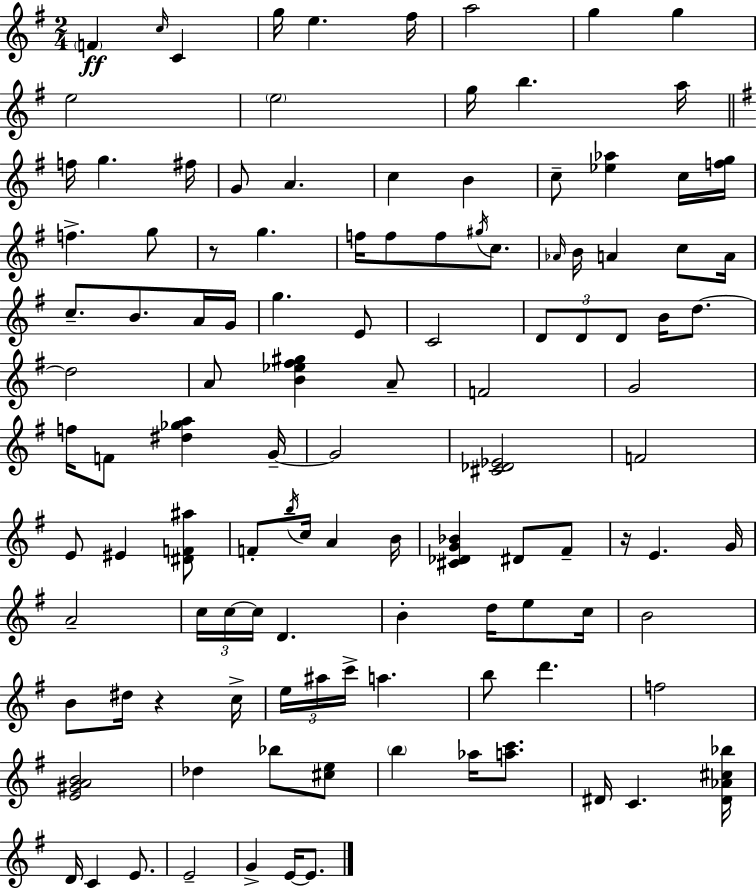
{
  \clef treble
  \numericTimeSignature
  \time 2/4
  \key g \major
  \parenthesize f'4\ff \grace { c''16 } c'4 | g''16 e''4. fis''16 | a''2 | g''4 g''4 | \break e''2 | \parenthesize e''2 | g''16 b''4. a''16 | \bar "||" \break \key e \minor f''16 g''4. fis''16 | g'8 a'4. | c''4 b'4 | c''8-- <ees'' aes''>4 c''16 <f'' g''>16 | \break f''4.-> g''8 | r8 g''4. | f''16 f''8 f''8 \acciaccatura { gis''16 } c''8. | \grace { aes'16 } b'16 a'4 c''8 a'16 | \break c''8.-- b'8. a'16 g'16 | g''4. e'8 | c'2 | \tuplet 3/2 { d'8 d'8 d'8 } b'16 d''8.~ | \break d''2 | a'8 <b' ees'' fis'' gis''>4 a'8-- | f'2 | g'2 | \break f''16 f'8 <dis'' ges'' a''>4 g'16--~ | g'2 | <cis' des' ees'>2 | f'2 | \break e'8 eis'4 <dis' f' ais''>8 | f'8-. \acciaccatura { b''16 } c''16 a'4 b'16 | <cis' des' g' bes'>4 dis'8 fis'8-- | r16 e'4. g'16 | \break a'2-- | \tuplet 3/2 { c''16 c''16~ c''16 } d'4. | b'4-. d''16 e''8 c''16 | b'2 | \break b'8 dis''16 r4 c''16-> | \tuplet 3/2 { e''16 ais''16 c'''16-> } a''4. | b''8 d'''4. | f''2 | \break <e' gis' a' b'>2 | des''4 bes''8 <cis'' e''>8 | \parenthesize b''4 aes''16 <a'' c'''>8. | dis'16 c'4. <dis' aes' cis'' bes''>16 | \break d'16 c'4 e'8. | e'2-- | g'4-> e'16~ e'8. | \bar "|."
}